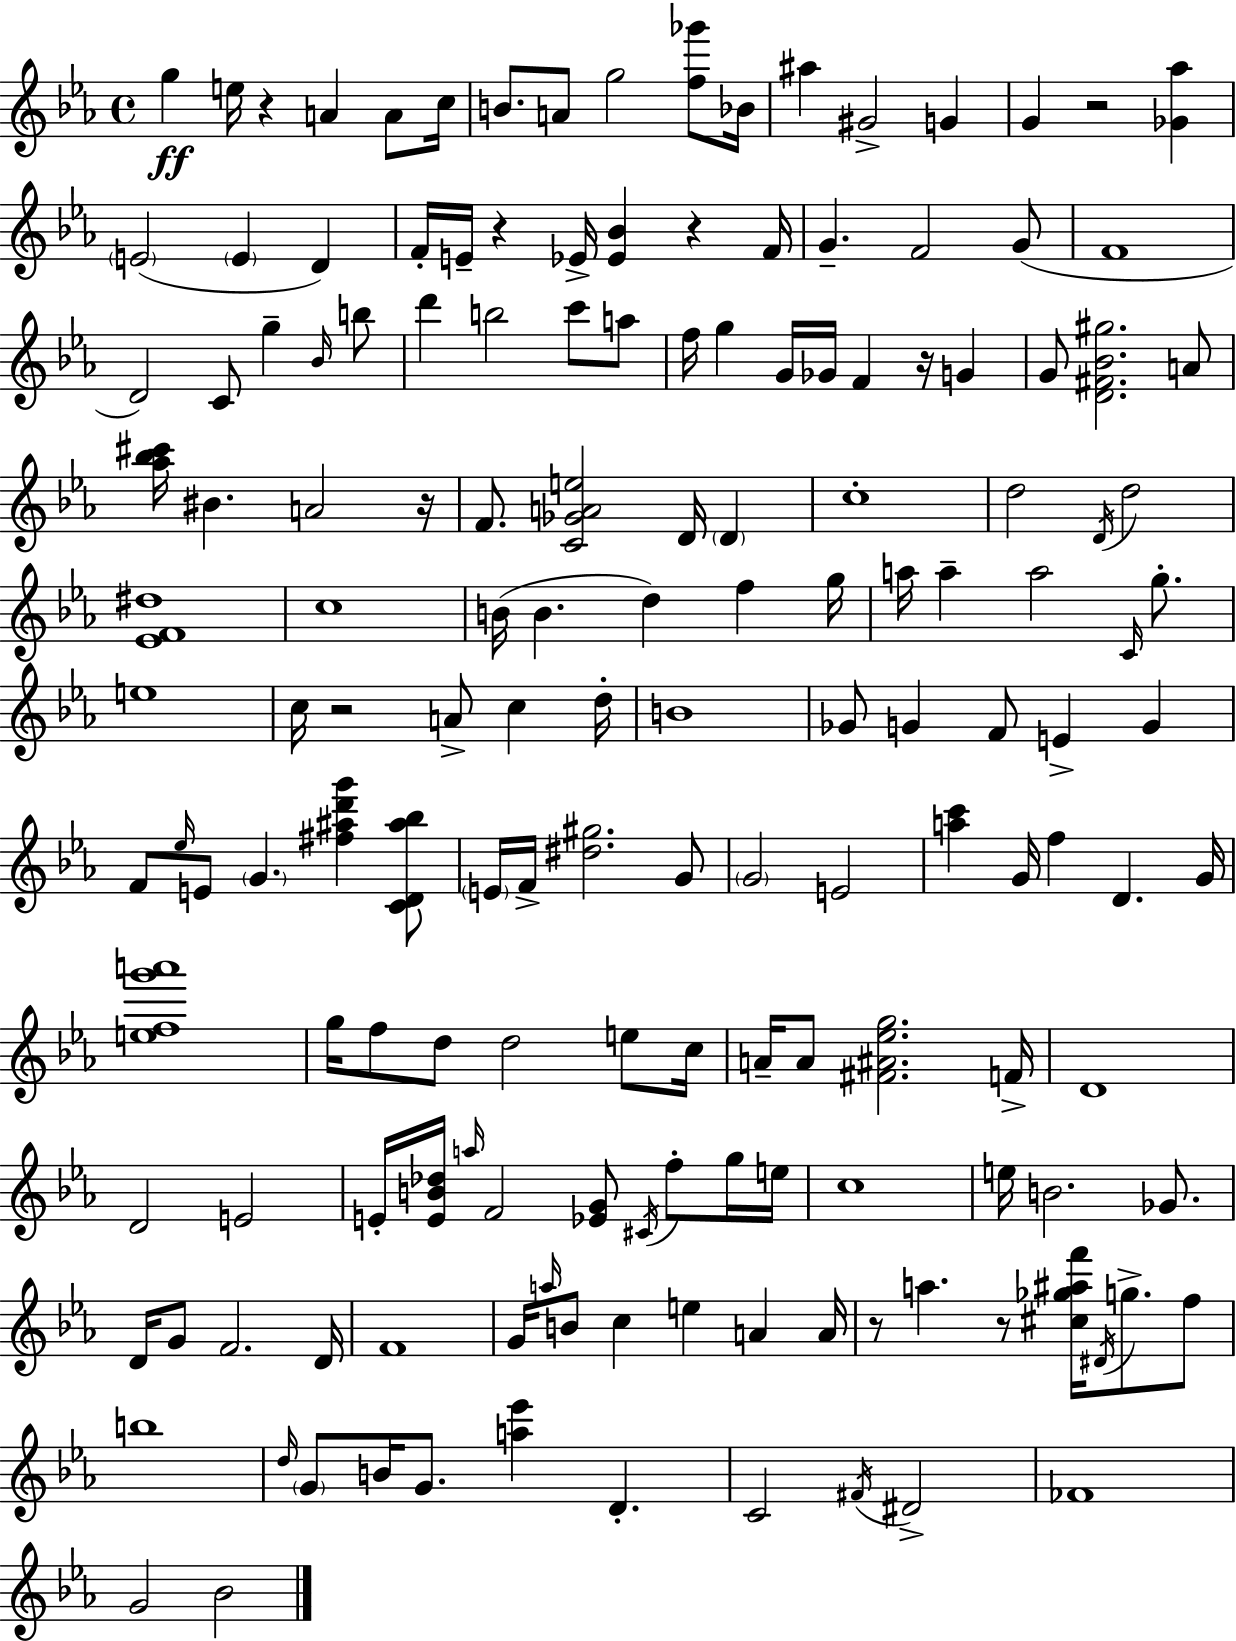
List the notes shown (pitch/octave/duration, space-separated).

G5/q E5/s R/q A4/q A4/e C5/s B4/e. A4/e G5/h [F5,Gb6]/e Bb4/s A#5/q G#4/h G4/q G4/q R/h [Gb4,Ab5]/q E4/h E4/q D4/q F4/s E4/s R/q Eb4/s [Eb4,Bb4]/q R/q F4/s G4/q. F4/h G4/e F4/w D4/h C4/e G5/q {Bb4/s} B5/e D6/q B5/h C6/e A5/e F5/s G5/q G4/s Gb4/s F4/q R/s G4/q G4/e [D4,F#4,Bb4,G#5]/h. A4/e [Ab5,Bb5,C#6]/s B#4/q. A4/h R/s F4/e. [C4,Gb4,A4,E5]/h D4/s D4/q C5/w D5/h {D4/s} D5/h [Eb4,F4,D#5]/w C5/w B4/s B4/q. D5/q F5/q G5/s A5/s A5/q A5/h {C4/s} G5/e. E5/w C5/s R/h A4/e C5/q D5/s B4/w Gb4/e G4/q F4/e E4/q G4/q F4/e {Eb5/s} E4/e G4/q. [F#5,A#5,D6,G6]/q [C4,D4,A#5,Bb5]/e E4/s F4/s [D#5,G#5]/h. G4/e G4/h E4/h [A5,C6]/q G4/s F5/q D4/q. G4/s [E5,F5,G6,A6]/w G5/s F5/e D5/e D5/h E5/e C5/s A4/s A4/e [F#4,A#4,Eb5,G5]/h. F4/s D4/w D4/h E4/h E4/s [E4,B4,Db5]/s {A5/s} F4/h [Eb4,G4]/e {C#4/s} F5/e G5/s E5/s C5/w E5/s B4/h. Gb4/e. D4/s G4/e F4/h. D4/s F4/w G4/s {A5/s} B4/e C5/q E5/q A4/q A4/s R/e A5/q. R/e [C#5,Gb5,A#5,F6]/s {D#4/s} G5/e. F5/e B5/w {D5/s} G4/e B4/s G4/e. [A5,Eb6]/q D4/q. C4/h {F#4/s} D#4/h Fb4/w G4/h Bb4/h